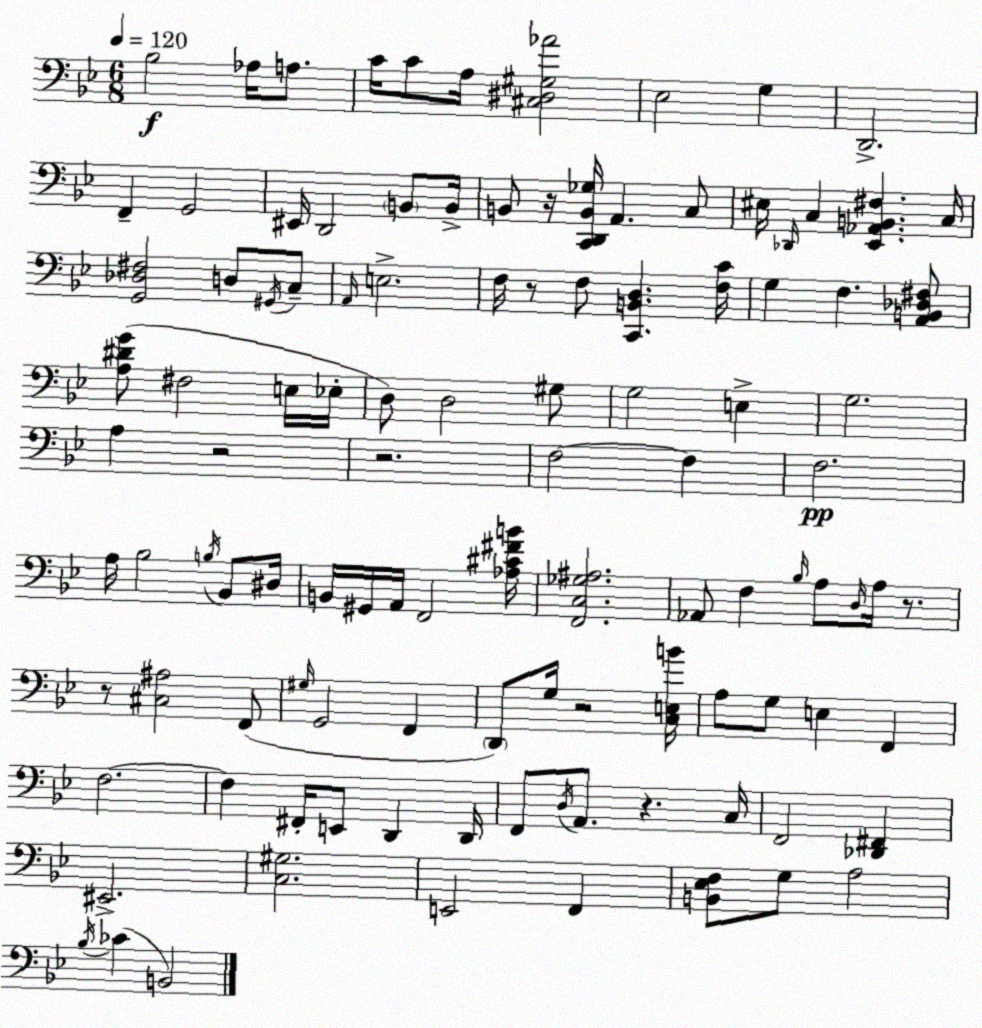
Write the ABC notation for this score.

X:1
T:
M:6/8
L:1/8
Q:1/4=120
K:Gm clef=bass
!f!B,4 _A,/2 =A,3/2 | C/2 C A,/2 [^C,^D,^G,_A]4 | E,4 G,2 | !accent!D,,6 |
!tenuto!F,,2 G,,4 | ^E,,/2 D,,4 =B,, !accent!=B,,/2 | =B,, z/2 [C,,D,,=B,,_G,]/2 A,,3 C, | ^E,/2 {_D,,/2} C,2 [_E,,_A,,=B,,^F,]3 C,/2 |
[G,,_D,^F,]4 =D, {/^G,,/2} !tenuto!C, | {A,,/2} !accent!=E,6 | F,/2 z F, [C,,=B,,D,]3 [F,C]/2 | G,2 F,3 [A,,=B,,_D,^F,] |
([A,^DG] ^F,4 =E,/2 ._E,/2 | D,) D,4 ^G, | G,4 !accent!=E,2 | G,6 |
A,2 z4 | z6 | F,4- F,2 | !pp!F,6 |
A,/2 B,4 {/=B,/2} _B,, ^D,/2 | =B,,/2 ^G,,/2 A,,/2 F,,4 [_A,^C^F=B]/2 | [F,,C,_G,^A,]6 | _A,, F,2 {B,/2} =A, {D,/2} =A,/2 z3/2 |
z [^C,^A,]4 (F,, | {^G,/2} =G,,4 F,,2 | D,,) G,/2 z4 [C,=E,=B]/2 | A, G, =E,2 F,,2 |
F,6- | F,2 .^F,,/2 =E,, D,,2 D,,/2 | F,, {/D,/2} A,,3/2 z3 C,/2 | F,,4 [_D,,^F,,]2 |
!accent!^E,,6 | [C,^G,]6 | =E,,4 F,,2 | [=B,,E,F,] G, A,4 |
{/B,/2} (_C2 =B,,4) |]